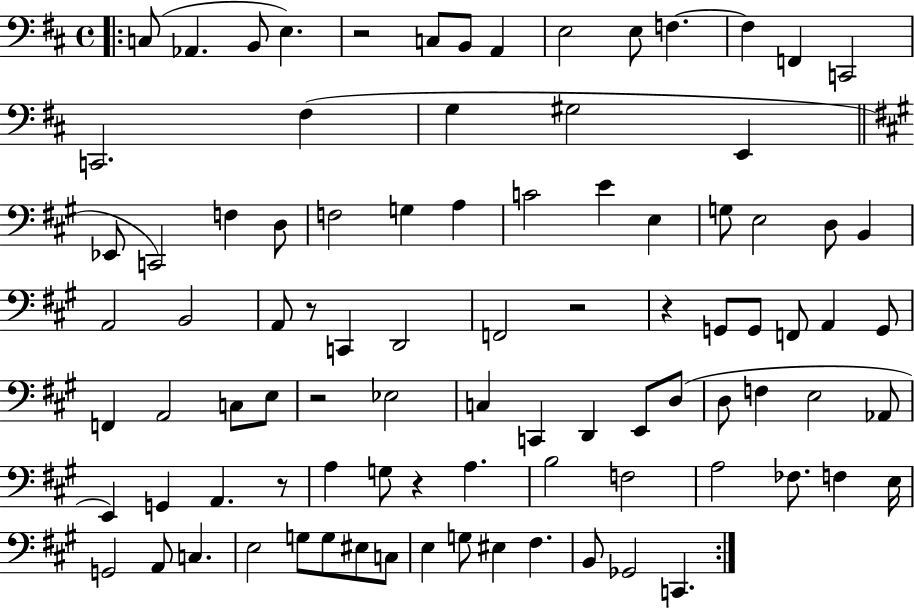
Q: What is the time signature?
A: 4/4